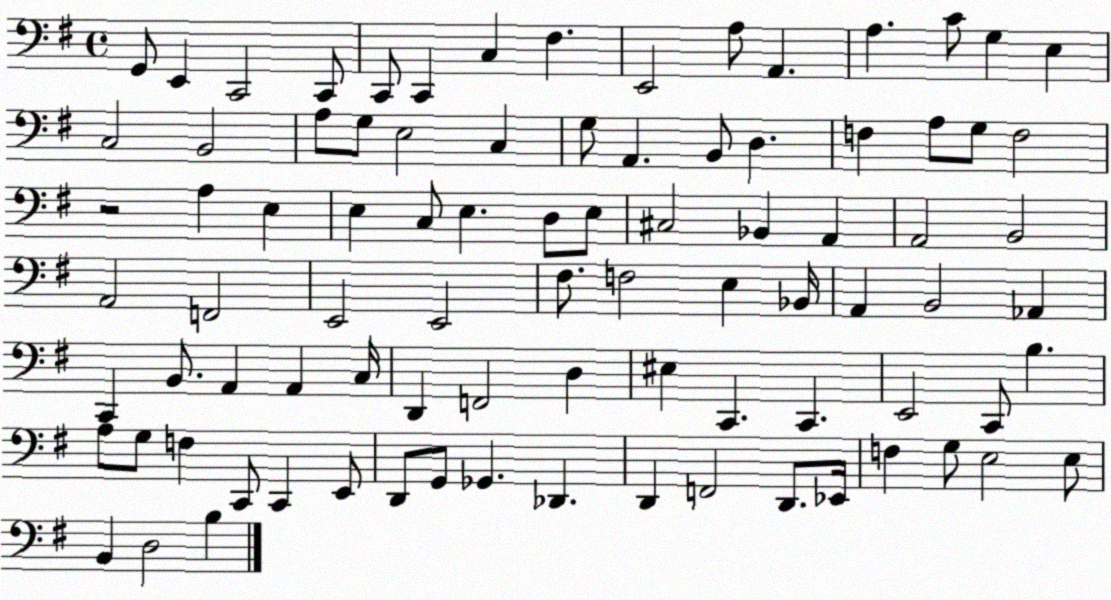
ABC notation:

X:1
T:
M:C
L:1/8
K:G clef=bass
G,, E,,2 C,,4 C,, | C,, C,,2 C,2 F,3 | E,,4 A, A,,3 | A,3 C G,2 E,2 |
C,4 B,,4 | A, G, E,4 C,2 | G, A,,3 B,, D,3 | =F,2 A, G, =F,4 |
z4 A,2 E,2 | E,2 C, E,3 D, E, | ^C,4 _B,,2 A,,2 | A,,4 B,,4 |
A,,4 =F,,4 | E,,4 E,,4 | F,3/2 =F,4 E,2 _B,,/2 | A,,2 B,,4 _A,,2 |
C,,2 B,,3/2 A,,2 A,,2 C,/2 | D,,2 =F,,4 D,2 | ^E,2 C,,3 C,,3 | E,,4 C,, B,3 |
A, G, =F,2 C,, C,,2 E,, | D,, G,, _G,,3 _D,,3 | D,,2 =F,,4 D,,3/2 _E,,/2 | =F,2 G, E,4 E, |
B,,2 D,4 B,2 |]